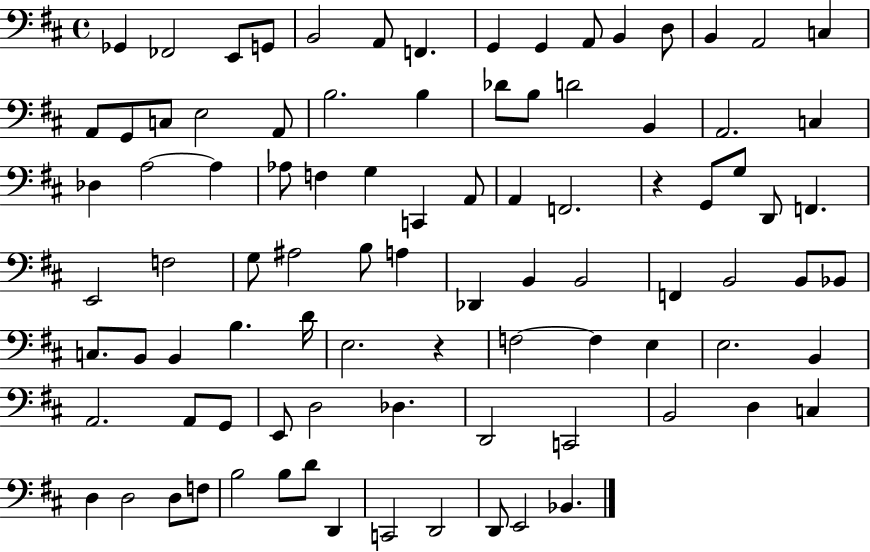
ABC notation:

X:1
T:
M:C
L:1/8
K:D clef=bass
_G,,2 _F,,4 E,, =G,, | B,,4 A,, =F,,3 | G,,2 G,,2 A,, B,,2 D, | B,,2 A,,4 =C,2 |
A,, G,, =C, E,4 A,, | B,6 B,2 | _D B, =D4 B,,2 | A,,6 =C,2 |
_D,2 A,4- A,2 | _A, =F,2 G,2 =C,,2 =A,, | A,,2 =F,,6 | z2 G,, G, D,, =F,,3 |
E,,4 =F,4 | G, ^A,4 B, =A,2 | _D,,2 B,,2 B,,4 | =F,,2 B,,4 B,, _B,, |
=C,3/2 B,, B,,2 B,3 D/2 | E,6 z2 | =F,4- =F,2 E,2 | E,6 B,,2 |
A,,6 A,, G,, | E,, D,4 _D,3 | D,,4 =C,,4 | B,,4 D,2 =C,2 |
D,2 D,4 D, =F, | B,4 B, D D,,2 | =C,,4 D,,4 | D,, E,,4 _B,,3 |]